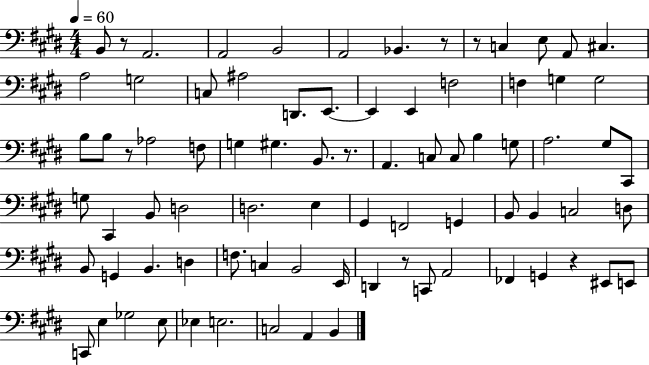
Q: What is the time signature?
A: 4/4